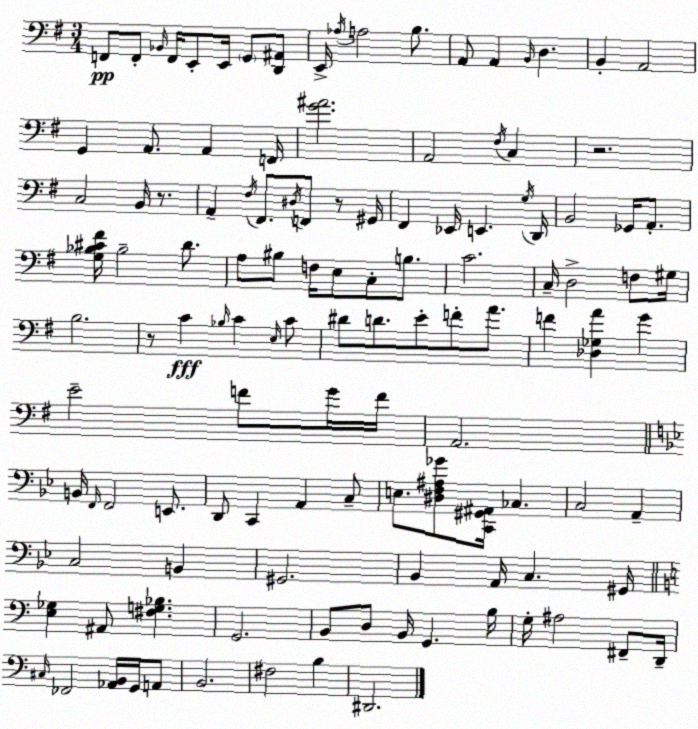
X:1
T:
M:3/4
L:1/8
K:Em clef=bass
!pp!=F,, .=F,, {_B,,/2} =F,,/2 .E,, E,,/2 G,, [D,,^A,,] | !accent!E,,/2 {/_A,/2} =A,4 B,3/2 | A,, A,,2 {B,,/2} D,3 | .B,,2 A,,4 |
G,,2 A,,3/2 A,,2 =F,,/2 | [G^A]6 | A,,4 {/F,/2} C,2 | z6 |
C,4 B,,/2 z3/2 | !tenuto!A,,2 {/F,/2} F,,3/2 {/^D,/2} =F,, z ^G,,/2 | F,,2 _E,,/2 =E,,3 {/G,/2} D,,/2 | B,,4 _G,,/2 .A,,3/2 |
[G,_B,^CF]/2 !tenuto!_B,4 D3/2 | A, ^B, =F,/2 E, .C, =B,3/2 | C6 | !tenuto!C,/2 !accent!D,4 =F, ^G,/2 |
B,6 | z !fff!C2 {_B,/2} C2 {E,/2} C | ^D =D3/2 .E .=F A3/2 | =F2 [_D,_G,A]2 =G2 |
!tenuto!E4 =F G/2 =F/2 | A,,6 ||
K:Gm clef=bass
=B,,/2 {F,,/2} F,,4 =E,,3/2 | D,, C,,2 A,,2 !tenuto!C, | =E,3/2 [^D,F,^A,_G] [C,,^G,,^A,,]/2 _C,3 | C,4 !tenuto!A,,2 |
C,4 =B,,2 | ^G,,6 | B,,2 A,,/2 C,3 ^G,,/2 ||
K:C clef=bass
[E,_G,]2 ^A,, [^F,=G,_B,]3 | G,,6 | B,, D, B,,/2 G,,3 B,/2 | .G,/2 ^A,4 !tenuto!^F,, !tenuto!D,,/2 |
{^C,/2} _F,,4 [_A,,B,,]/2 G,,/2 =A,, | B,,6 | ^F,4 B,2 | ^D,,6 |]